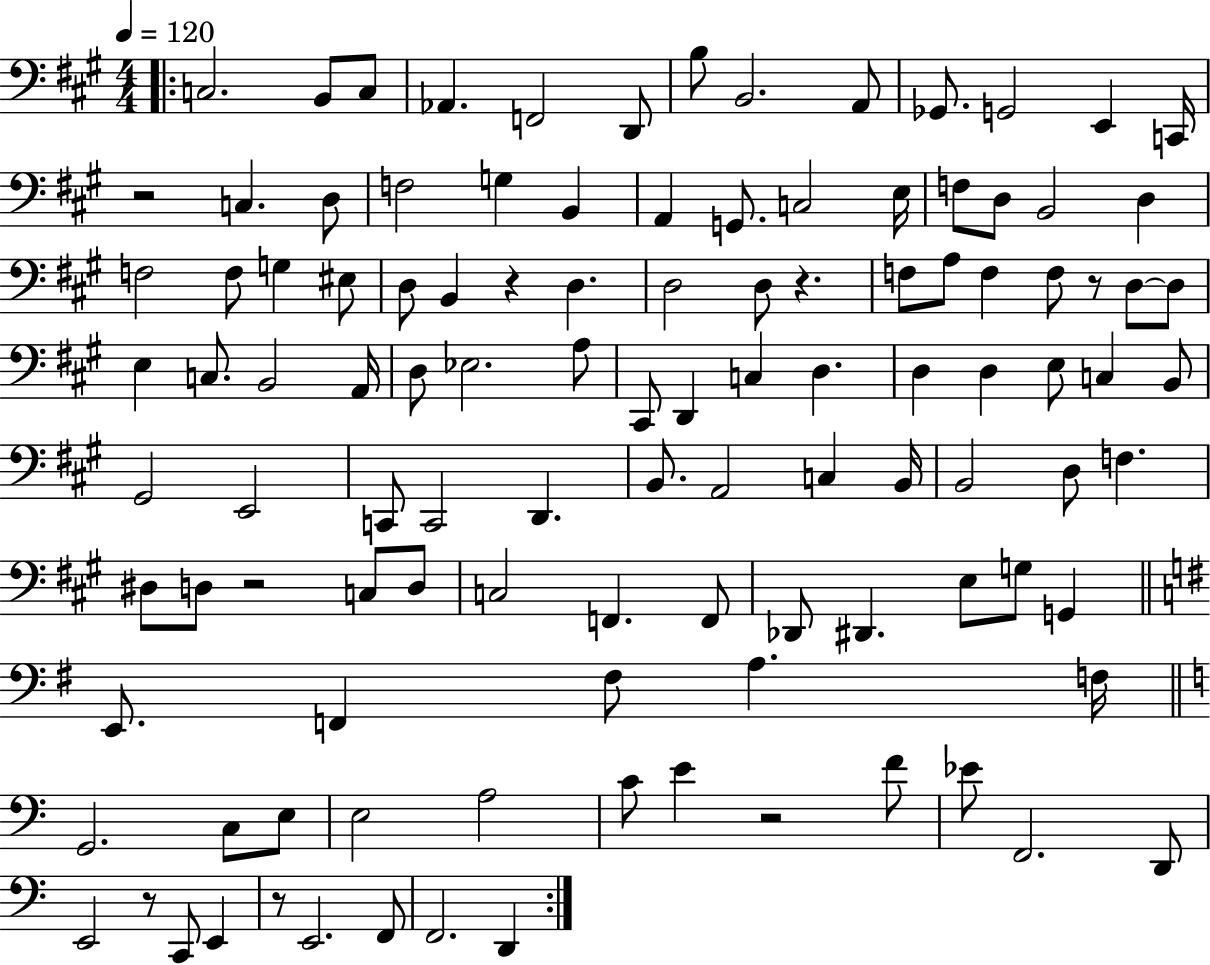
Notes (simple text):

C3/h. B2/e C3/e Ab2/q. F2/h D2/e B3/e B2/h. A2/e Gb2/e. G2/h E2/q C2/s R/h C3/q. D3/e F3/h G3/q B2/q A2/q G2/e. C3/h E3/s F3/e D3/e B2/h D3/q F3/h F3/e G3/q E#3/e D3/e B2/q R/q D3/q. D3/h D3/e R/q. F3/e A3/e F3/q F3/e R/e D3/e D3/e E3/q C3/e. B2/h A2/s D3/e Eb3/h. A3/e C#2/e D2/q C3/q D3/q. D3/q D3/q E3/e C3/q B2/e G#2/h E2/h C2/e C2/h D2/q. B2/e. A2/h C3/q B2/s B2/h D3/e F3/q. D#3/e D3/e R/h C3/e D3/e C3/h F2/q. F2/e Db2/e D#2/q. E3/e G3/e G2/q E2/e. F2/q F#3/e A3/q. F3/s G2/h. C3/e E3/e E3/h A3/h C4/e E4/q R/h F4/e Eb4/e F2/h. D2/e E2/h R/e C2/e E2/q R/e E2/h. F2/e F2/h. D2/q